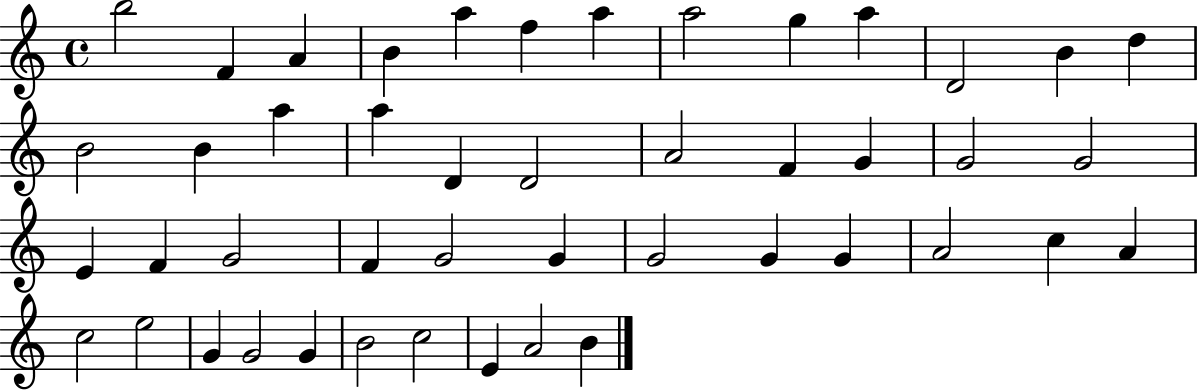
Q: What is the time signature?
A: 4/4